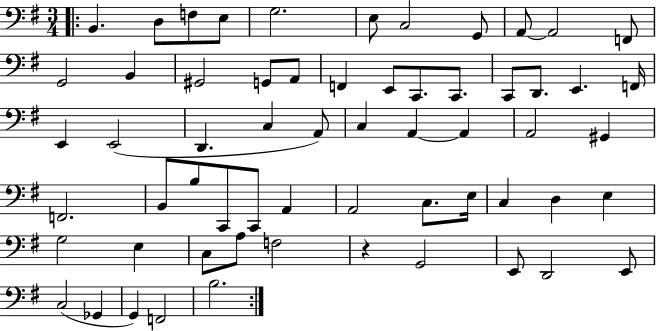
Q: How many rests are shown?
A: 1